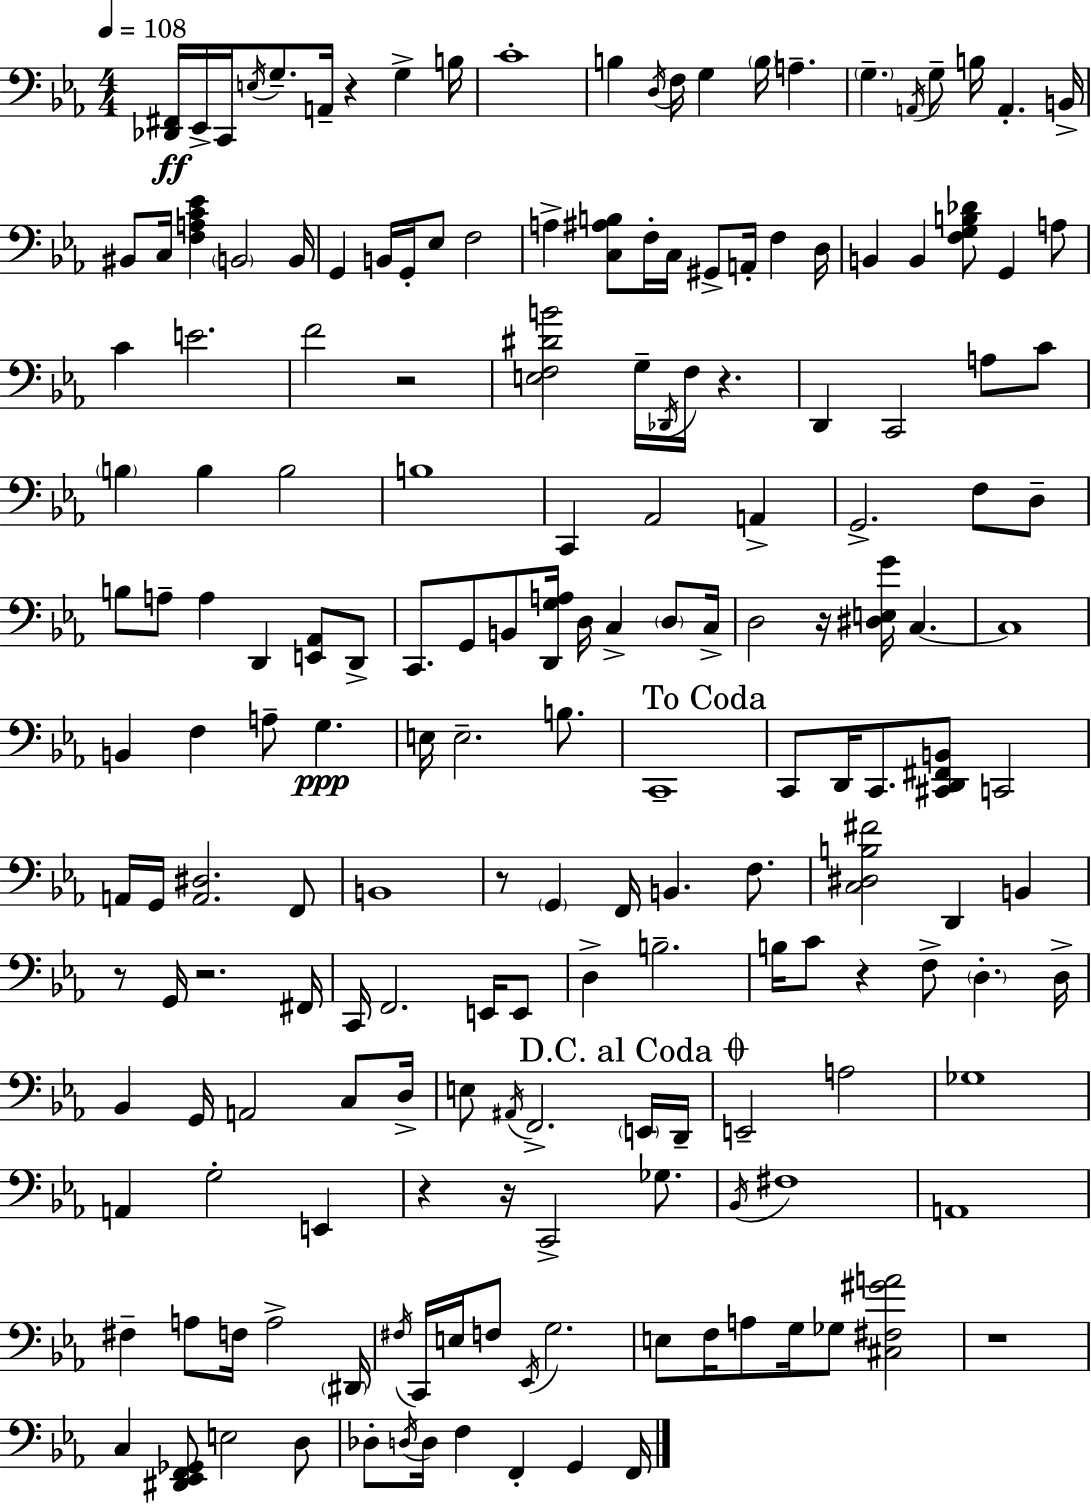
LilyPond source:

{
  \clef bass
  \numericTimeSignature
  \time 4/4
  \key ees \major
  \tempo 4 = 108
  <des, fis,>16\ff ees,16-> c,16 \acciaccatura { e16 } g8.-- a,16-- r4 g4-> b16 | c'1-. | b4 \acciaccatura { d16 } f16 g4 \parenthesize b16 a4.-- | \parenthesize g4.-- \acciaccatura { a,16 } g8-- b16 a,4.-. b,16-> | \break bis,8 c16 <f a c' ees'>4 \parenthesize b,2 b,16 | g,4 b,16 g,16-. ees8 f2 | a4-> <c ais b>8 f16-. c16 gis,8-> a,16-. f4 d16 | b,4 b,4 <f g b des'>8 g,4 a8 | \break c'4 e'2. | f'2 r2 | <e f dis' b'>2 g16-- \acciaccatura { des,16 } f16 r4. | d,4 c,2 a8 c'8 | \break \parenthesize b4 b4 b2 | b1 | c,4 aes,2 a,4-> | g,2.-> f8 d8-- | \break b8 a8-- a4 d,4 <e, aes,>8 d,8-> | c,8. g,8 b,8 <d, g a>16 d16 c4-> \parenthesize d8 c16-> | d2 r16 <dis e g'>16 c4.~ | c1 | \break b,4 f4 a8-- g4.\ppp | e16 e2.-- b8. | c,1-- | \once \override Score.RehearsalMark.break-visibility = #begin-of-line-invisible \once \override Score.RehearsalMark.self-alignment-X = #RIGHT \mark "To Coda" c,8 d,16 c,8. <cis, d, fis, b,>8 c,2 | \break a,16 g,16 <a, dis>2. f,8 | b,1 | r8 \parenthesize g,4 f,16 b,4. f8. | <c dis b fis'>2 d,4 b,4 | \break r8 g,16 r2. fis,16 | c,16 f,2. e,16 e,8 | d4-> b2.-- | b16 c'8 r4 f8-> \parenthesize d4.-. d16-> | \break bes,4 g,16 a,2 c8 d16-> | e8 \acciaccatura { ais,16 } f,2.-> \parenthesize e,16 d,16-- | \once \override Score.RehearsalMark.break-visibility = #begin-of-line-invisible \once \override Score.RehearsalMark.self-alignment-X = #RIGHT \mark "D.C. al Coda" <>^\markup { \musicglyph "scripts.coda" } e,2-- a2 | ges1 | \break a,4 g2-. e,4 | r4 r16 c,2-> ges8. | \acciaccatura { bes,16 } fis1 | a,1 | \break fis4-- a8 f16 a2-> \parenthesize dis,16 | \acciaccatura { fis16 } c,16 e16 f8 \acciaccatura { ees,16 } g2. | e8 f16 a8 g16 ges8 <cis fis gis' a'>2 | r1 | \break c4 <dis, ees, f, ges,>8 e2 d8 | des8-. \acciaccatura { d16 } d16 f4 f,4-. g,4 f,16 | \bar "|."
}